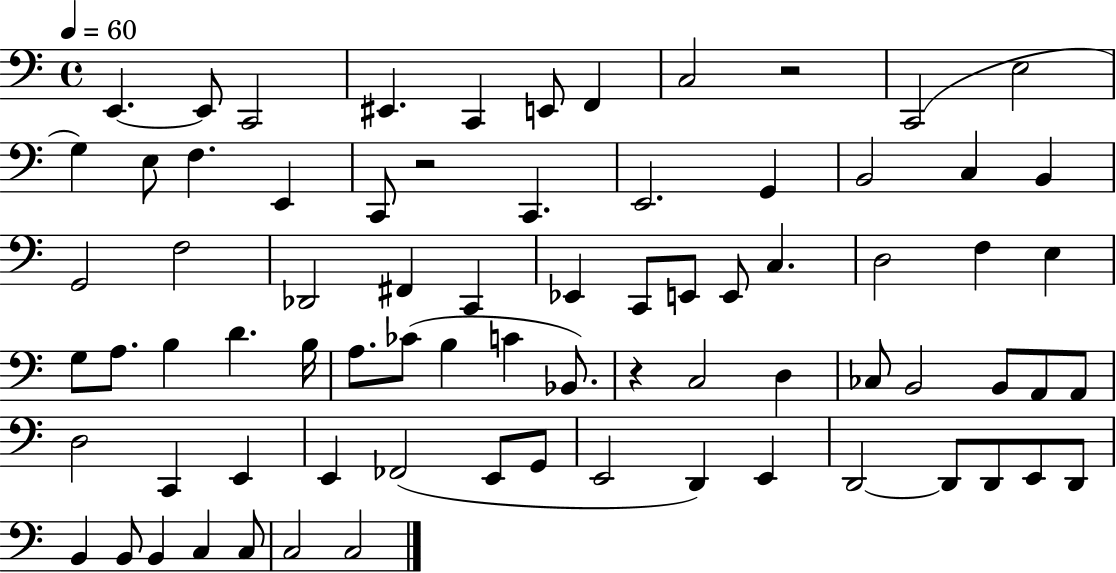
E2/q. E2/e C2/h E#2/q. C2/q E2/e F2/q C3/h R/h C2/h E3/h G3/q E3/e F3/q. E2/q C2/e R/h C2/q. E2/h. G2/q B2/h C3/q B2/q G2/h F3/h Db2/h F#2/q C2/q Eb2/q C2/e E2/e E2/e C3/q. D3/h F3/q E3/q G3/e A3/e. B3/q D4/q. B3/s A3/e. Cb4/e B3/q C4/q Bb2/e. R/q C3/h D3/q Cb3/e B2/h B2/e A2/e A2/e D3/h C2/q E2/q E2/q Fb2/h E2/e G2/e E2/h D2/q E2/q D2/h D2/e D2/e E2/e D2/e B2/q B2/e B2/q C3/q C3/e C3/h C3/h